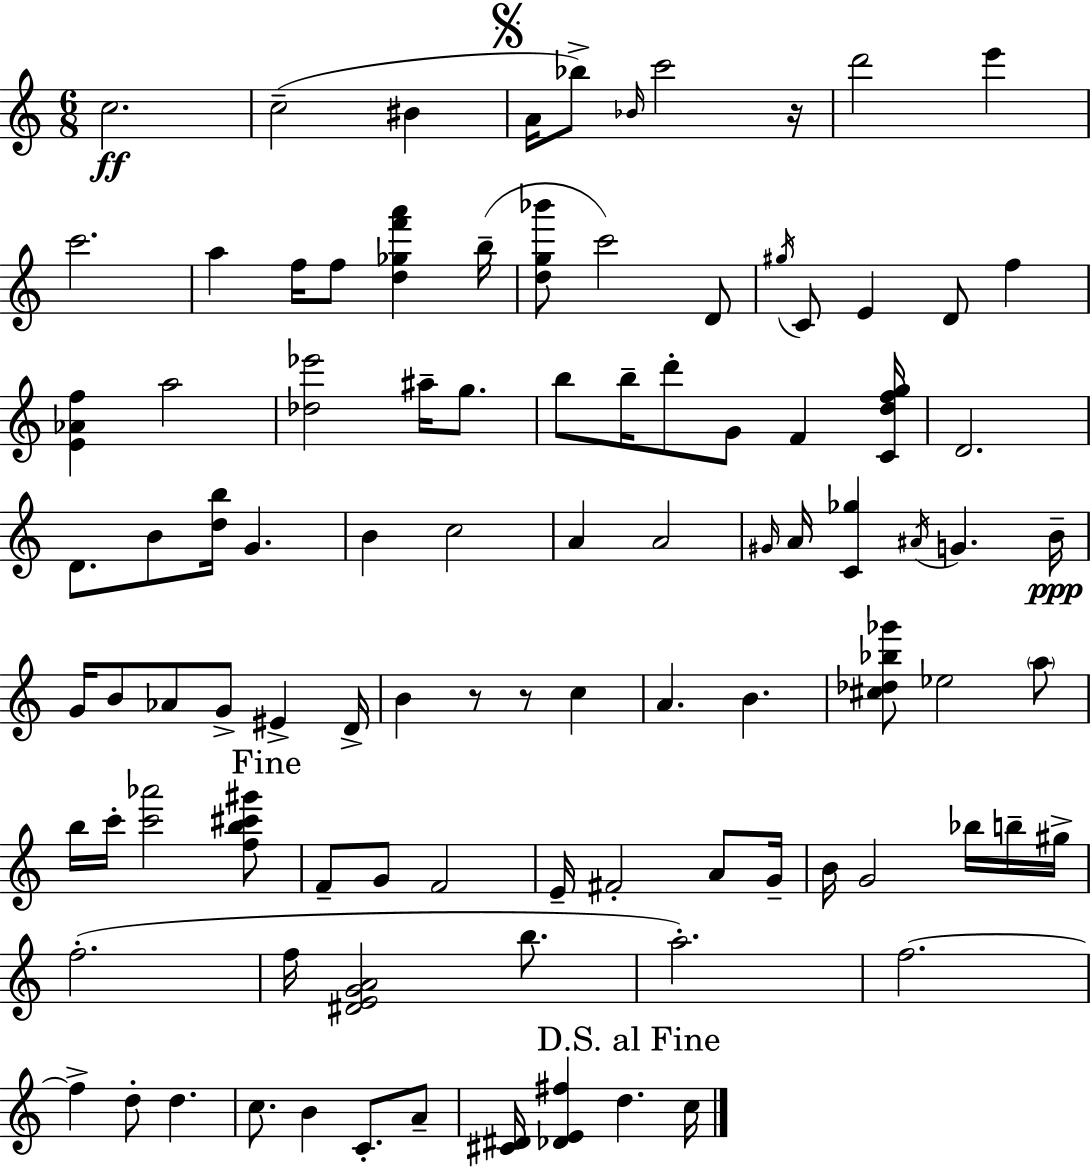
{
  \clef treble
  \numericTimeSignature
  \time 6/8
  \key c \major
  c''2.\ff | c''2--( bis'4 | \mark \markup { \musicglyph "scripts.segno" } a'16 bes''8->) \grace { bes'16 } c'''2 r16 | d'''2 e'''4 | \break c'''2. | a''4 f''16 f''8 <d'' ges'' f''' a'''>4 b''16--( | <d'' g'' bes'''>8 c'''2) d'8 | \acciaccatura { gis''16 } c'8 e'4 d'8 f''4 | \break <e' aes' f''>4 a''2 | <des'' ees'''>2 ais''16-- g''8. | b''8 b''16-- d'''8-. g'8 f'4 <c' d'' f'' g''>16 | d'2. | \break d'8. b'8 <d'' b''>16 g'4. | b'4 c''2 | a'4 a'2 | \grace { gis'16 } a'16 <c' ges''>4 \acciaccatura { ais'16 } g'4. b'16--\ppp | \break g'16 b'8 aes'8 g'8-> eis'4-> d'16-> | b'4 r8 r8 c''4 | a'4. b'4. | <cis'' des'' bes'' ges'''>8 ees''2 \parenthesize a''8 | \break b''16 c'''16-. <c''' aes'''>2 <f'' b'' cis''' gis'''>8 | \once \override Score.RehearsalMark.break-visibility = #begin-of-line-invisible \once \override Score.RehearsalMark.self-alignment-X = #RIGHT \mark "Fine" f'8-- g'8 f'2 | e'16-- fis'2-. a'8 g'16-- | b'16 g'2 bes''16 b''16-- gis''16-> | \break f''2.-.( | f''16 <dis' e' g' a'>2 b''8. | a''2.-.) | f''2.~ | \break f''4-> d''8-. d''4. | c''8. b'4 c'8.-. a'8-- | <cis' dis'>16 <des' e' fis''>4 d''4. c''16 | \once \override Score.RehearsalMark.break-visibility = #begin-of-line-invisible \once \override Score.RehearsalMark.self-alignment-X = #RIGHT \mark "D.S. al Fine" \bar "|."
}